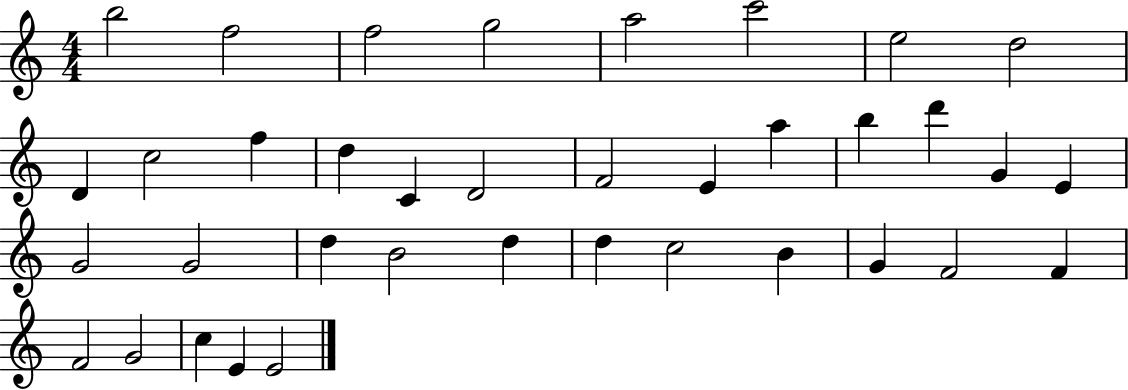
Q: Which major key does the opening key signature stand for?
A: C major